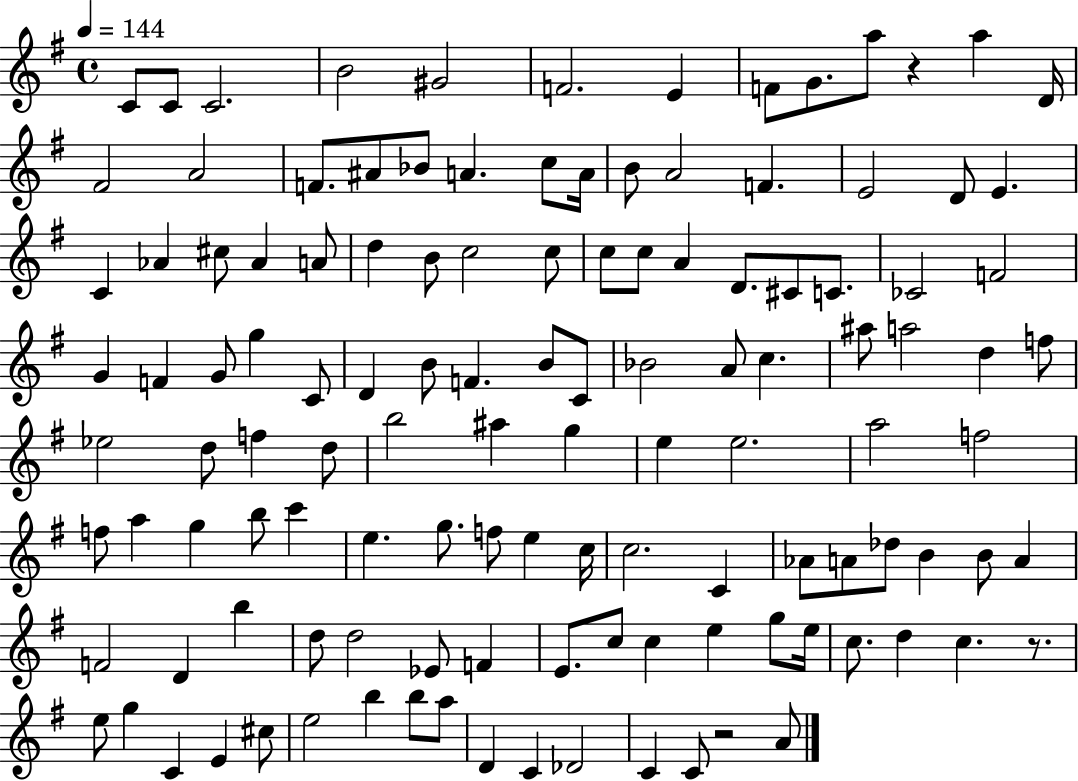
X:1
T:
M:C
L:1/8
Q:1/4=144
K:G
C C C6 | B4 ^G4 | =F6 E2 | =F G3/2 a z2 a2 D/2 |
F4 A4 | =F3/2 ^A _B =A3 c =A/2 | B A4 =F3 | E4 D E3 |
C2 _A2 ^c _A2 =A | d2 B c4 c | c c A2 D3/2 ^C =C3/2 | _C4 =F4 |
G2 =F2 G g2 C | D2 B =F3 B C | _B4 A c3 | ^a =a4 d2 =f |
_e4 d =f2 d | b4 ^a2 g2 | e2 e6 | a4 =f4 |
=f a2 g2 b c'2 | e3 g3/2 =f e2 c/2 | c6 C2 | _A =A _d B2 B =A2 |
=F4 D2 b2 | d d4 _E =F2 | E3/2 c c2 e2 g e/2 | c3/2 d2 c3 z3/2 |
e g2 C2 E2 ^c | e4 b2 b a | D2 C2 _D4 | C2 C z4 A |]